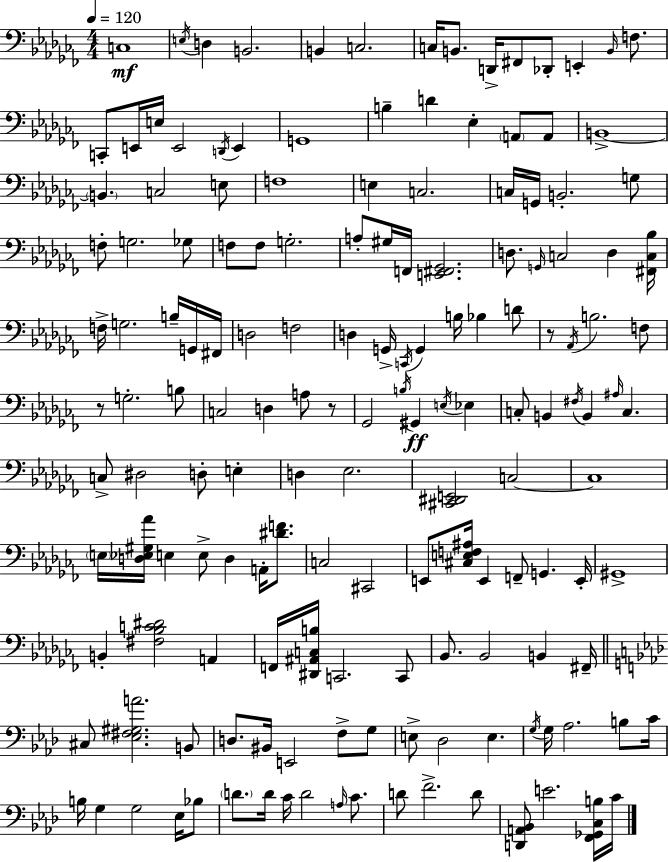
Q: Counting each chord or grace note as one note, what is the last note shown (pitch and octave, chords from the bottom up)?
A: C4